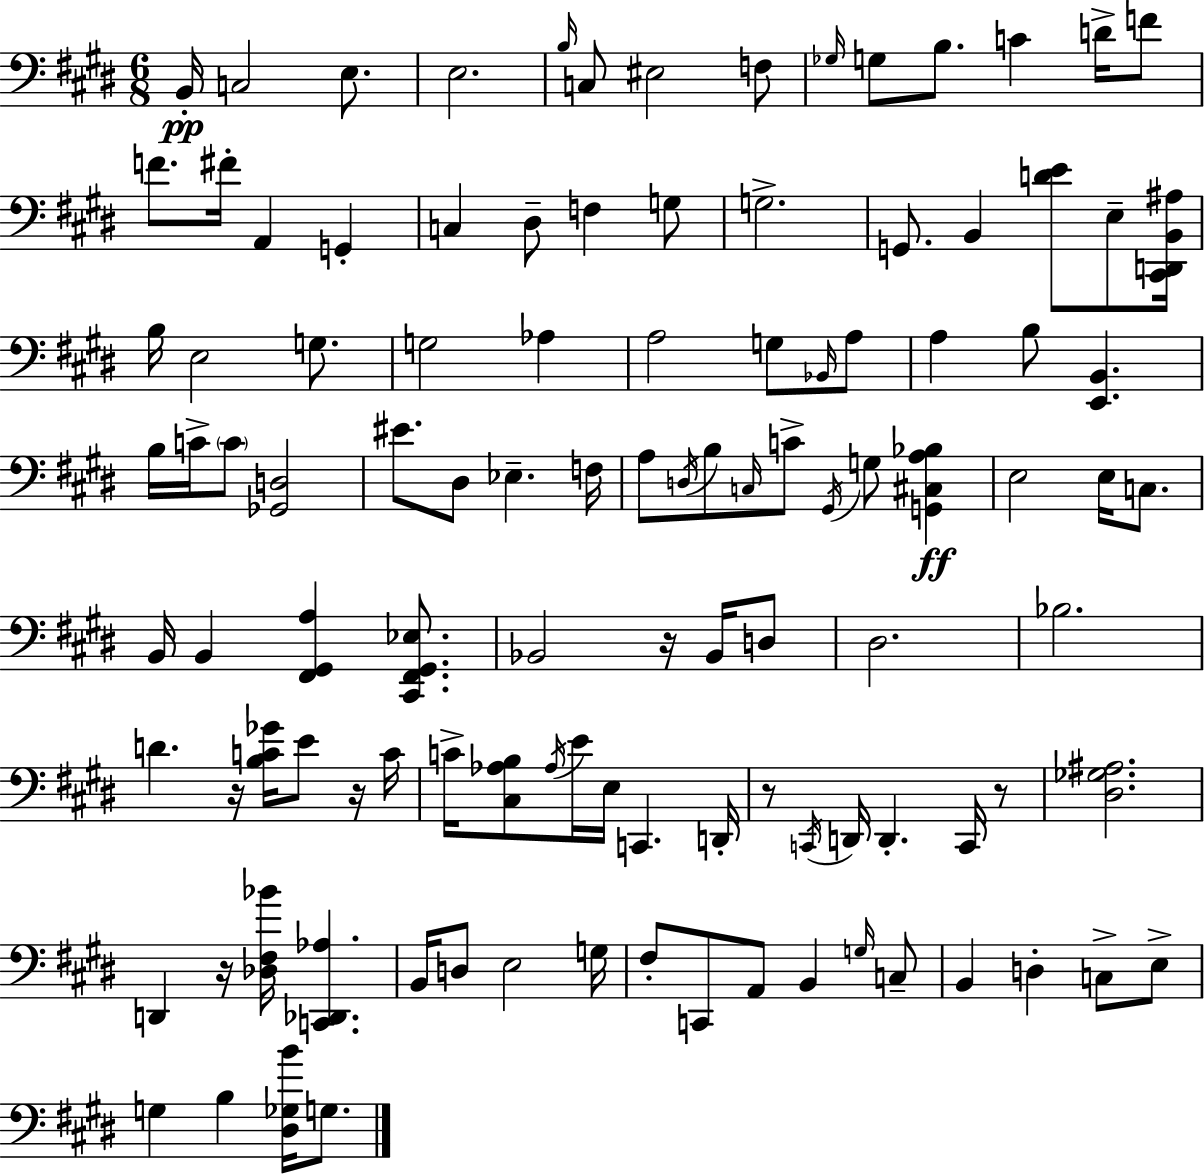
B2/s C3/h E3/e. E3/h. {B3/s} C3/e E#3/h F3/e {Gb3/s} G3/e B3/e. C4/q D4/s F4/e F4/e. F#4/s A2/q G2/q C3/q D#3/e F3/q G3/e G3/h. G2/e. B2/q [D4,E4]/e E3/e [C#2,D2,B2,A#3]/s B3/s E3/h G3/e. G3/h Ab3/q A3/h G3/e {Bb2/s} A3/e A3/q B3/e [E2,B2]/q. B3/s C4/s C4/e [Gb2,D3]/h E#4/e. D#3/e Eb3/q. F3/s A3/e {D3/s} B3/e {C3/s} C4/e {G#2/s} G3/e [G2,C#3,A3,Bb3]/q E3/h E3/s C3/e. B2/s B2/q [F#2,G#2,A3]/q [C#2,F#2,G#2,Eb3]/e. Bb2/h R/s Bb2/s D3/e D#3/h. Bb3/h. D4/q. R/s [B3,C4,Gb4]/s E4/e R/s C4/s C4/s [C#3,Ab3,B3]/e {Ab3/s} E4/s E3/s C2/q. D2/s R/e {C2/s} D2/s D2/q. C2/s R/e [D#3,Gb3,A#3]/h. D2/q R/s [Db3,F#3,Bb4]/s [C2,Db2,Ab3]/q. B2/s D3/e E3/h G3/s F#3/e C2/e A2/e B2/q {G3/s} C3/e B2/q D3/q C3/e E3/e G3/q B3/q [D#3,Gb3,B4]/s G3/e.